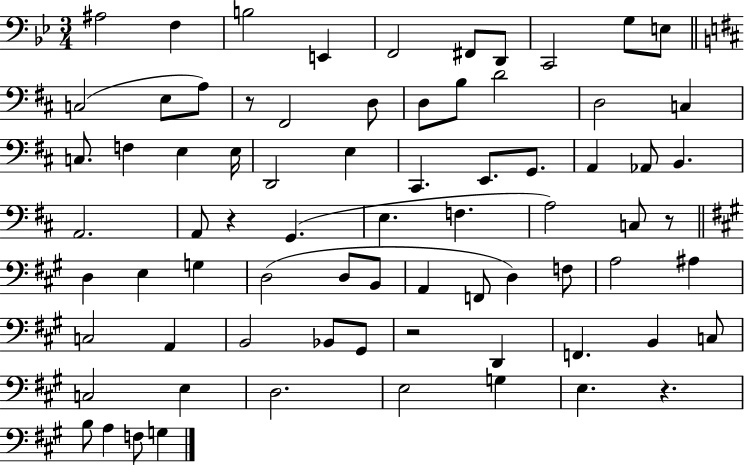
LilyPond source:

{
  \clef bass
  \numericTimeSignature
  \time 3/4
  \key bes \major
  ais2 f4 | b2 e,4 | f,2 fis,8 d,8 | c,2 g8 e8 | \break \bar "||" \break \key b \minor c2( e8 a8) | r8 fis,2 d8 | d8 b8 d'2 | d2 c4 | \break c8. f4 e4 e16 | d,2 e4 | cis,4. e,8. g,8. | a,4 aes,8 b,4. | \break a,2. | a,8 r4 g,4.( | e4. f4. | a2) c8 r8 | \break \bar "||" \break \key a \major d4 e4 g4 | d2( d8 b,8 | a,4 f,8 d4) f8 | a2 ais4 | \break c2 a,4 | b,2 bes,8 gis,8 | r2 d,4 | f,4. b,4 c8 | \break c2 e4 | d2. | e2 g4 | e4. r4. | \break b8 a4 f8 g4 | \bar "|."
}